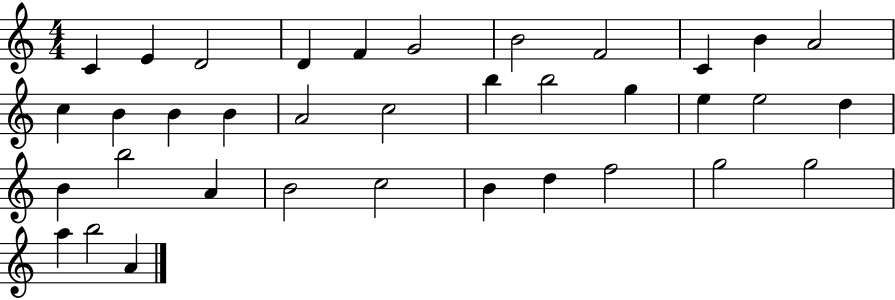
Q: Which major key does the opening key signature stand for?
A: C major